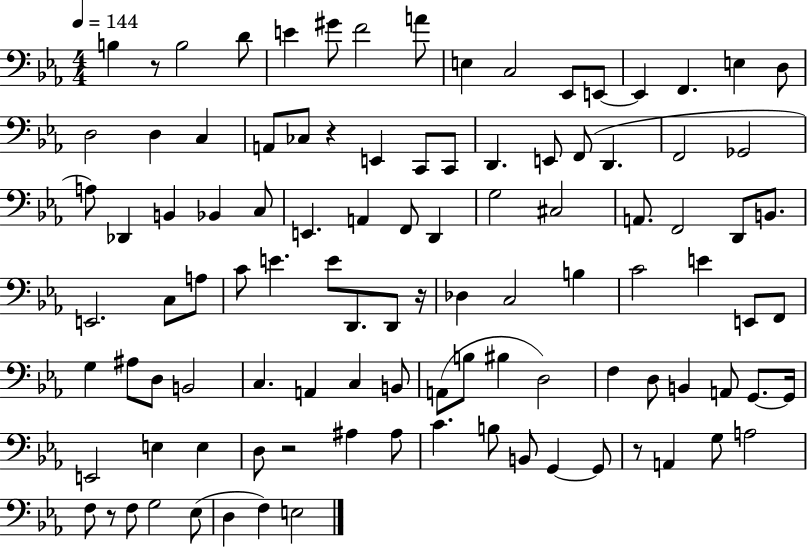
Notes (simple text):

B3/q R/e B3/h D4/e E4/q G#4/e F4/h A4/e E3/q C3/h Eb2/e E2/e E2/q F2/q. E3/q D3/e D3/h D3/q C3/q A2/e Cb3/e R/q E2/q C2/e C2/e D2/q. E2/e F2/e D2/q. F2/h Gb2/h A3/e Db2/q B2/q Bb2/q C3/e E2/q. A2/q F2/e D2/q G3/h C#3/h A2/e. F2/h D2/e B2/e. E2/h. C3/e A3/e C4/e E4/q. E4/e D2/e. D2/e R/s Db3/q C3/h B3/q C4/h E4/q E2/e F2/e G3/q A#3/e D3/e B2/h C3/q. A2/q C3/q B2/e A2/e B3/e B#3/q D3/h F3/q D3/e B2/q A2/e G2/e. G2/s E2/h E3/q E3/q D3/e R/h A#3/q A#3/e C4/q. B3/e B2/e G2/q G2/e R/e A2/q G3/e A3/h F3/e R/e F3/e G3/h Eb3/e D3/q F3/q E3/h